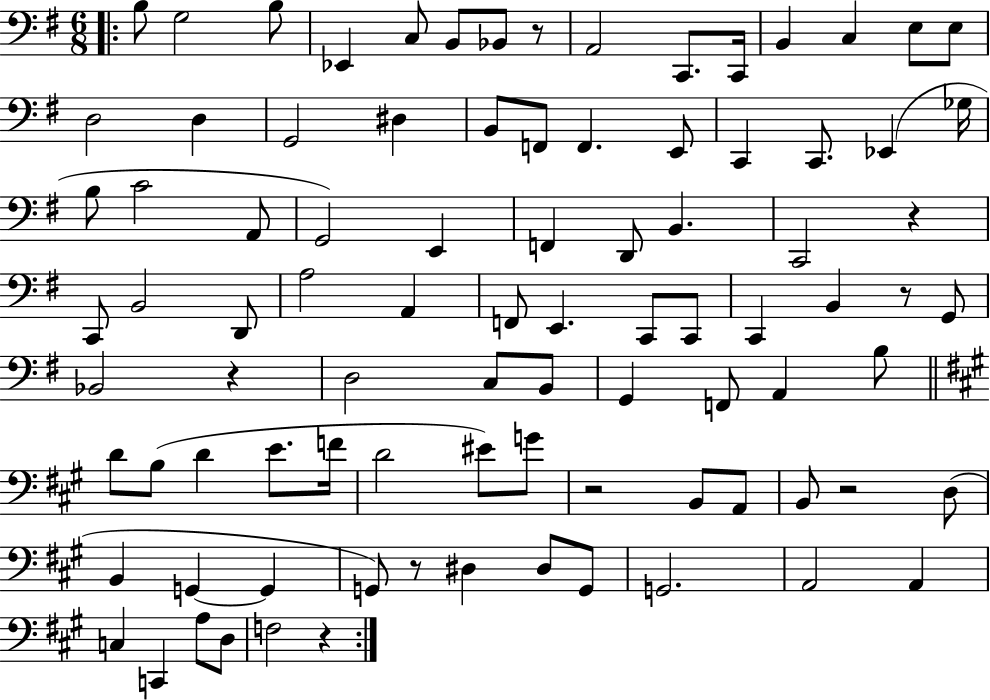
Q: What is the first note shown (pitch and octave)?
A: B3